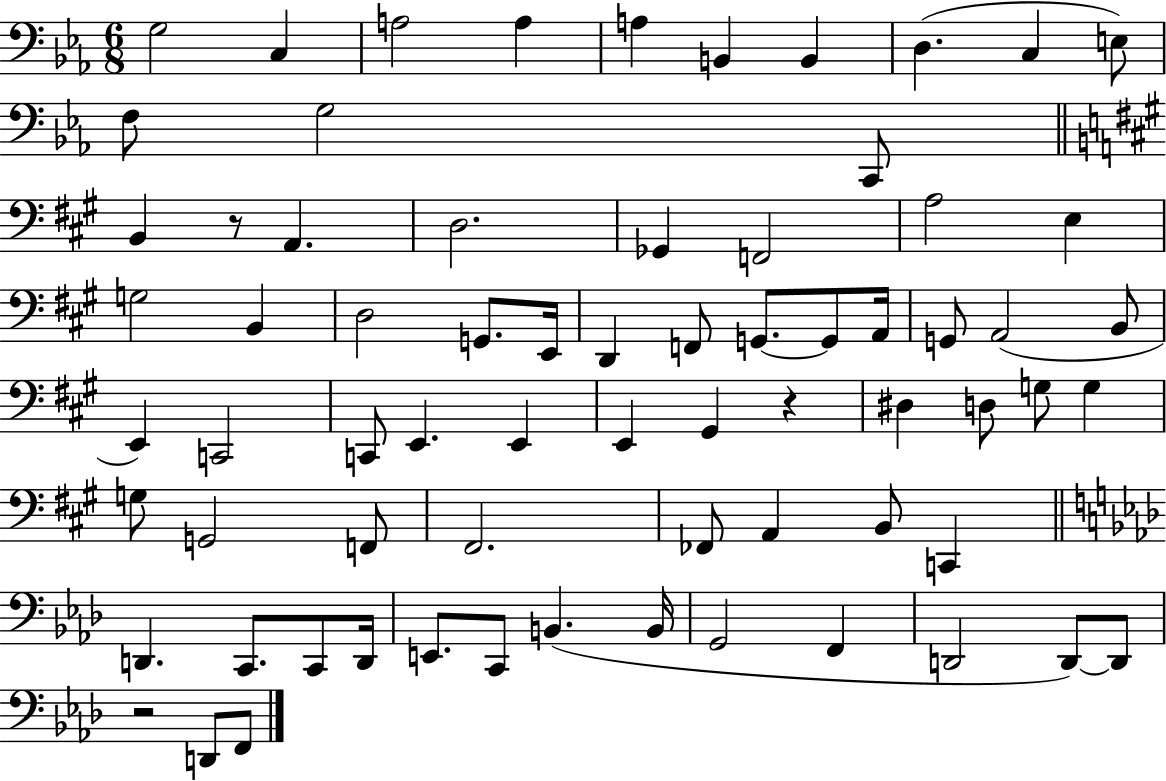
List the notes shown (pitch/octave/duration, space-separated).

G3/h C3/q A3/h A3/q A3/q B2/q B2/q D3/q. C3/q E3/e F3/e G3/h C2/e B2/q R/e A2/q. D3/h. Gb2/q F2/h A3/h E3/q G3/h B2/q D3/h G2/e. E2/s D2/q F2/e G2/e. G2/e A2/s G2/e A2/h B2/e E2/q C2/h C2/e E2/q. E2/q E2/q G#2/q R/q D#3/q D3/e G3/e G3/q G3/e G2/h F2/e F#2/h. Fb2/e A2/q B2/e C2/q D2/q. C2/e. C2/e D2/s E2/e. C2/e B2/q. B2/s G2/h F2/q D2/h D2/e D2/e R/h D2/e F2/e